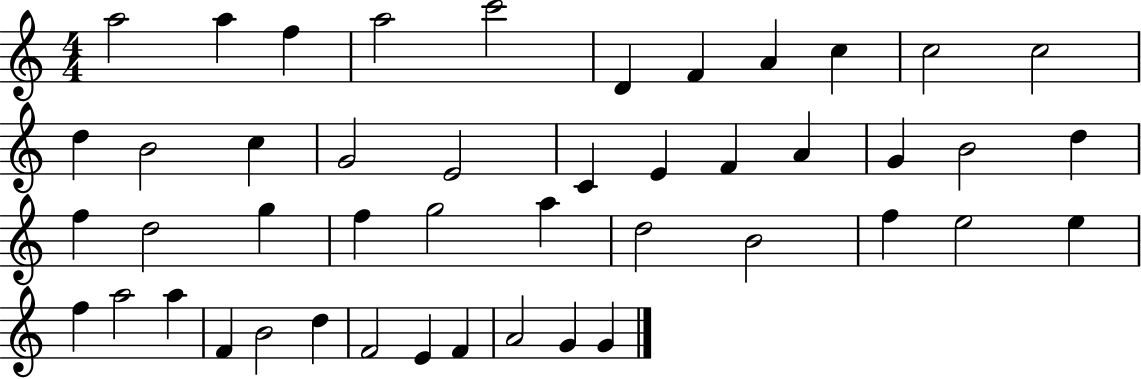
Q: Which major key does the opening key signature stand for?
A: C major